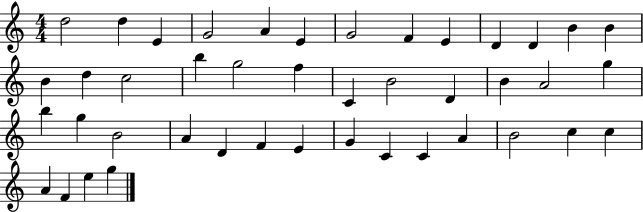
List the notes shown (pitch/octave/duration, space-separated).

D5/h D5/q E4/q G4/h A4/q E4/q G4/h F4/q E4/q D4/q D4/q B4/q B4/q B4/q D5/q C5/h B5/q G5/h F5/q C4/q B4/h D4/q B4/q A4/h G5/q B5/q G5/q B4/h A4/q D4/q F4/q E4/q G4/q C4/q C4/q A4/q B4/h C5/q C5/q A4/q F4/q E5/q G5/q